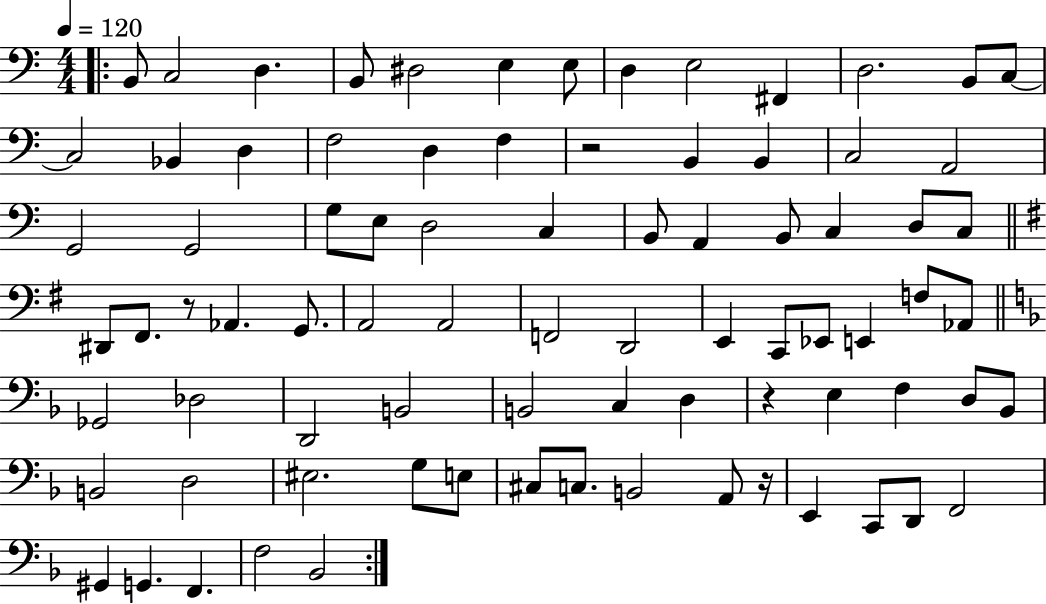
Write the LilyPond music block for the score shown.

{
  \clef bass
  \numericTimeSignature
  \time 4/4
  \key c \major
  \tempo 4 = 120
  \repeat volta 2 { \bar ".|:" b,8 c2 d4. | b,8 dis2 e4 e8 | d4 e2 fis,4 | d2. b,8 c8~ | \break c2 bes,4 d4 | f2 d4 f4 | r2 b,4 b,4 | c2 a,2 | \break g,2 g,2 | g8 e8 d2 c4 | b,8 a,4 b,8 c4 d8 c8 | \bar "||" \break \key g \major dis,8 fis,8. r8 aes,4. g,8. | a,2 a,2 | f,2 d,2 | e,4 c,8 ees,8 e,4 f8 aes,8 | \break \bar "||" \break \key f \major ges,2 des2 | d,2 b,2 | b,2 c4 d4 | r4 e4 f4 d8 bes,8 | \break b,2 d2 | eis2. g8 e8 | cis8 c8. b,2 a,8 r16 | e,4 c,8 d,8 f,2 | \break gis,4 g,4. f,4. | f2 bes,2 | }
}